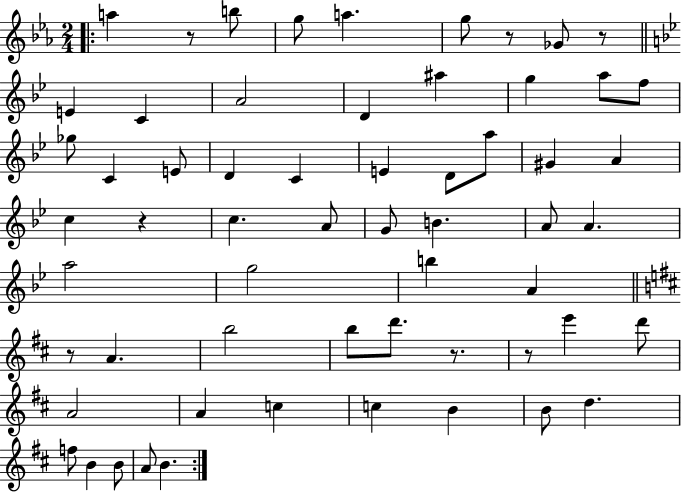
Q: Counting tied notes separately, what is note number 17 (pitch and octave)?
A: E4